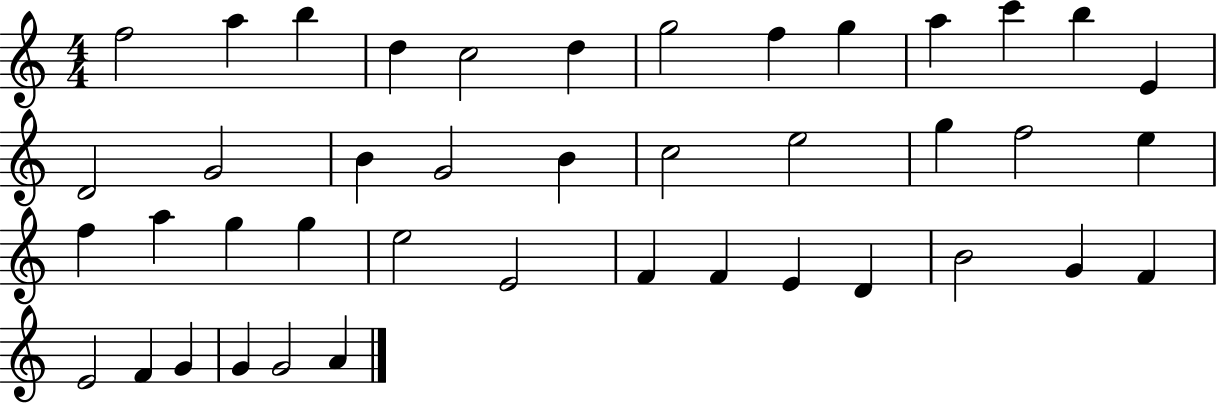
F5/h A5/q B5/q D5/q C5/h D5/q G5/h F5/q G5/q A5/q C6/q B5/q E4/q D4/h G4/h B4/q G4/h B4/q C5/h E5/h G5/q F5/h E5/q F5/q A5/q G5/q G5/q E5/h E4/h F4/q F4/q E4/q D4/q B4/h G4/q F4/q E4/h F4/q G4/q G4/q G4/h A4/q